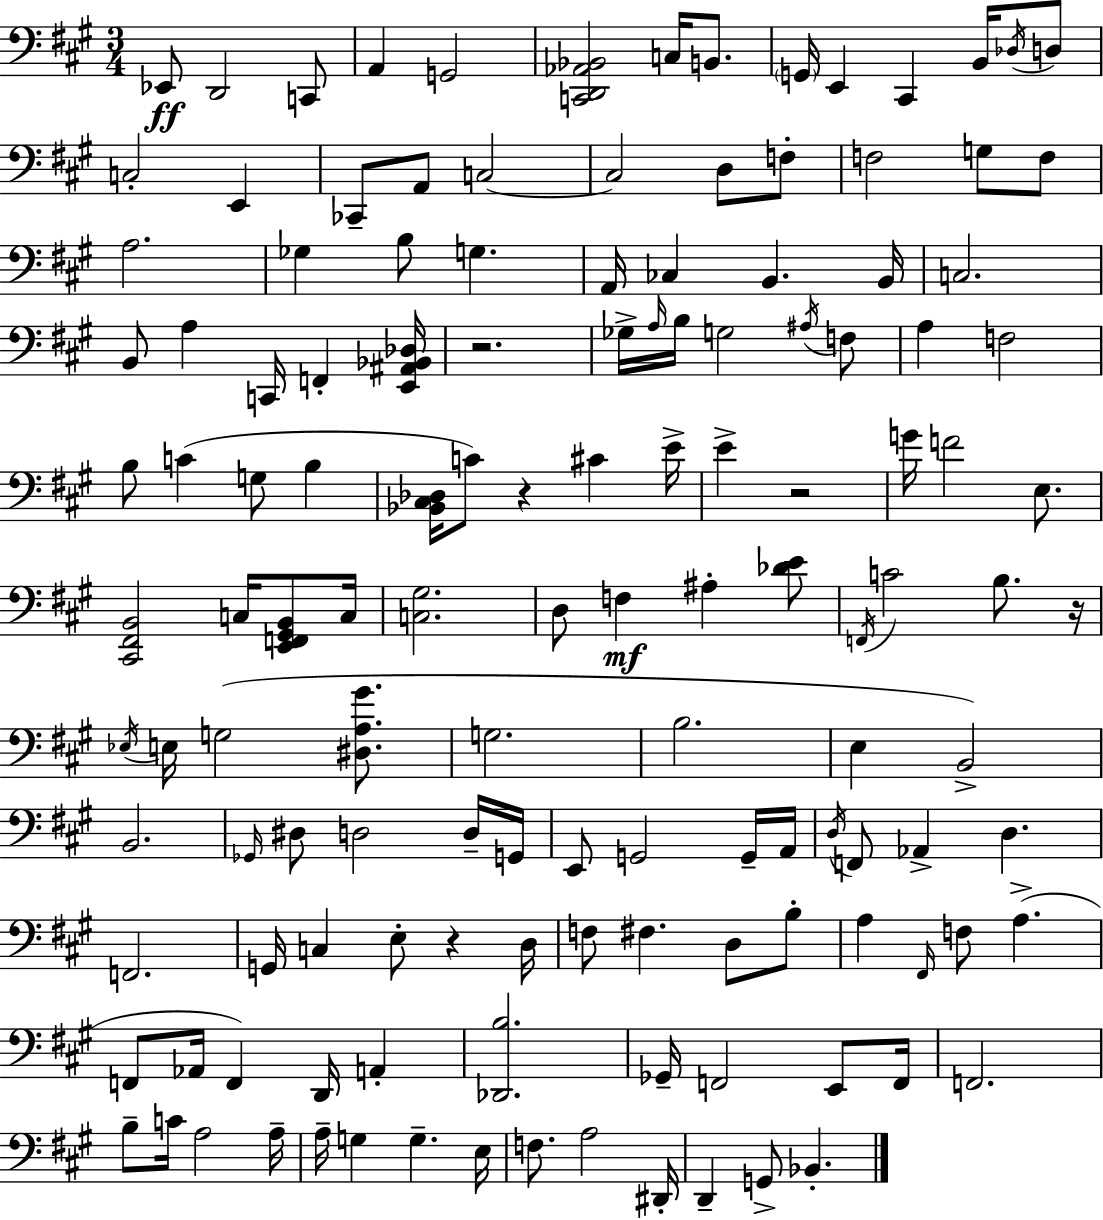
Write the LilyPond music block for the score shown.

{
  \clef bass
  \numericTimeSignature
  \time 3/4
  \key a \major
  ees,8\ff d,2 c,8 | a,4 g,2 | <c, d, aes, bes,>2 c16 b,8. | \parenthesize g,16 e,4 cis,4 b,16 \acciaccatura { des16 } d8 | \break c2-. e,4 | ces,8-- a,8 c2~ | c2 d8 f8-. | f2 g8 f8 | \break a2. | ges4 b8 g4. | a,16 ces4 b,4. b,16 | c2. | \break b,8 a4 c,16 f,4-. <e, ais, bes, des>16 | r2. | ges16-> \grace { a16 } b16 g2 \acciaccatura { ais16 } f8 | a4 f2 | \break b8 c'4( g8 b4 | <bes, cis des>16 c'8) r4 cis'4 e'16-> | e'4-> r2 | g'16 f'2 e8. | \break <cis, fis, b,>2 c16 <e, f, gis, b,>8 c16 | <c gis>2. | d8 f4\mf ais4-. <des' e'>8 | \acciaccatura { f,16 } c'2 b8. r16 | \break \acciaccatura { ees16 } e16 g2( <dis a gis'>8. | g2. | b2. | e4 b,2->) | \break b,2. | \grace { ges,16 } dis8 d2 d16-- g,16 | e,8 g,2 g,16-- a,16 | \acciaccatura { d16 } f,8 aes,4-> d4. | \break f,2. | g,16 c4 e8-. r4 d16 | f8 fis4. d8 b8-. | a4 \grace { fis,16 } f8 a4.->( | \break f,8 aes,16 f,4) d,16 a,4-. | <des, b>2. | ges,16-- f,2 e,8 f,16 | f,2. | \break b8-- c'16 a2 a16-- | a16-- g4 g4.-- e16 | f8. a2 dis,16-. | d,4-- g,8-> bes,4.-. | \break \bar "|."
}